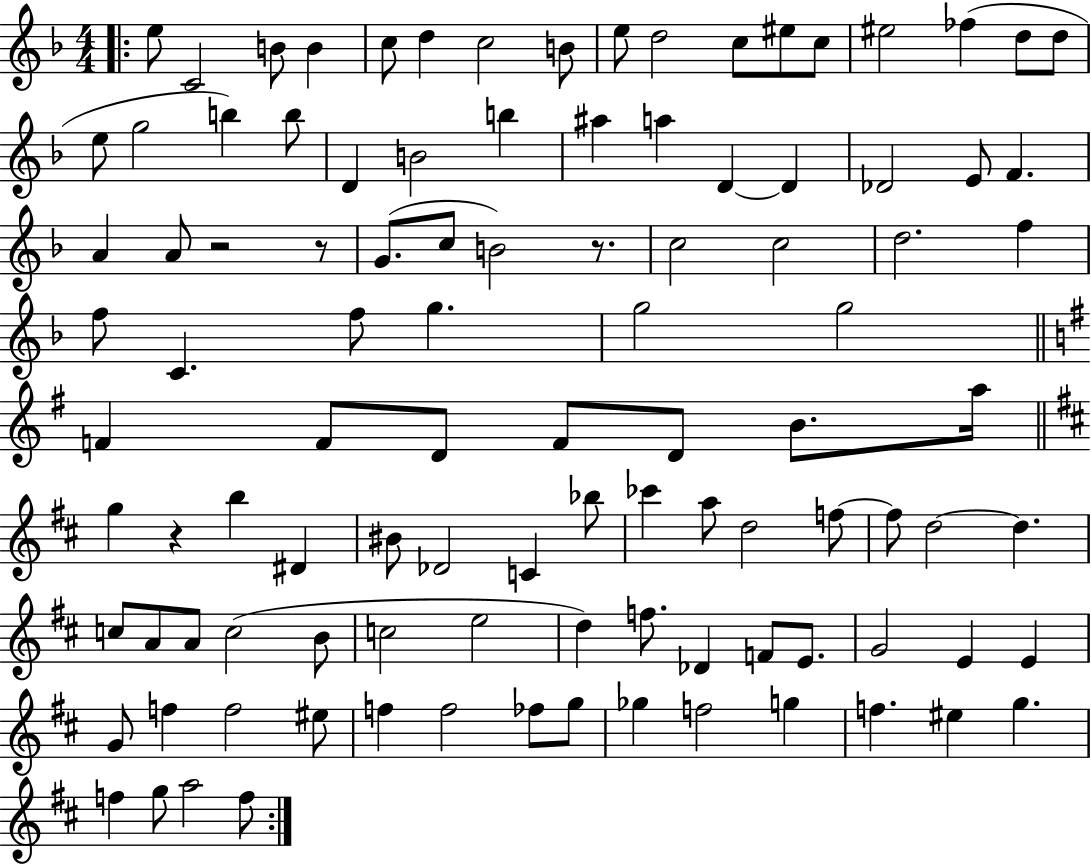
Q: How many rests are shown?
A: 4